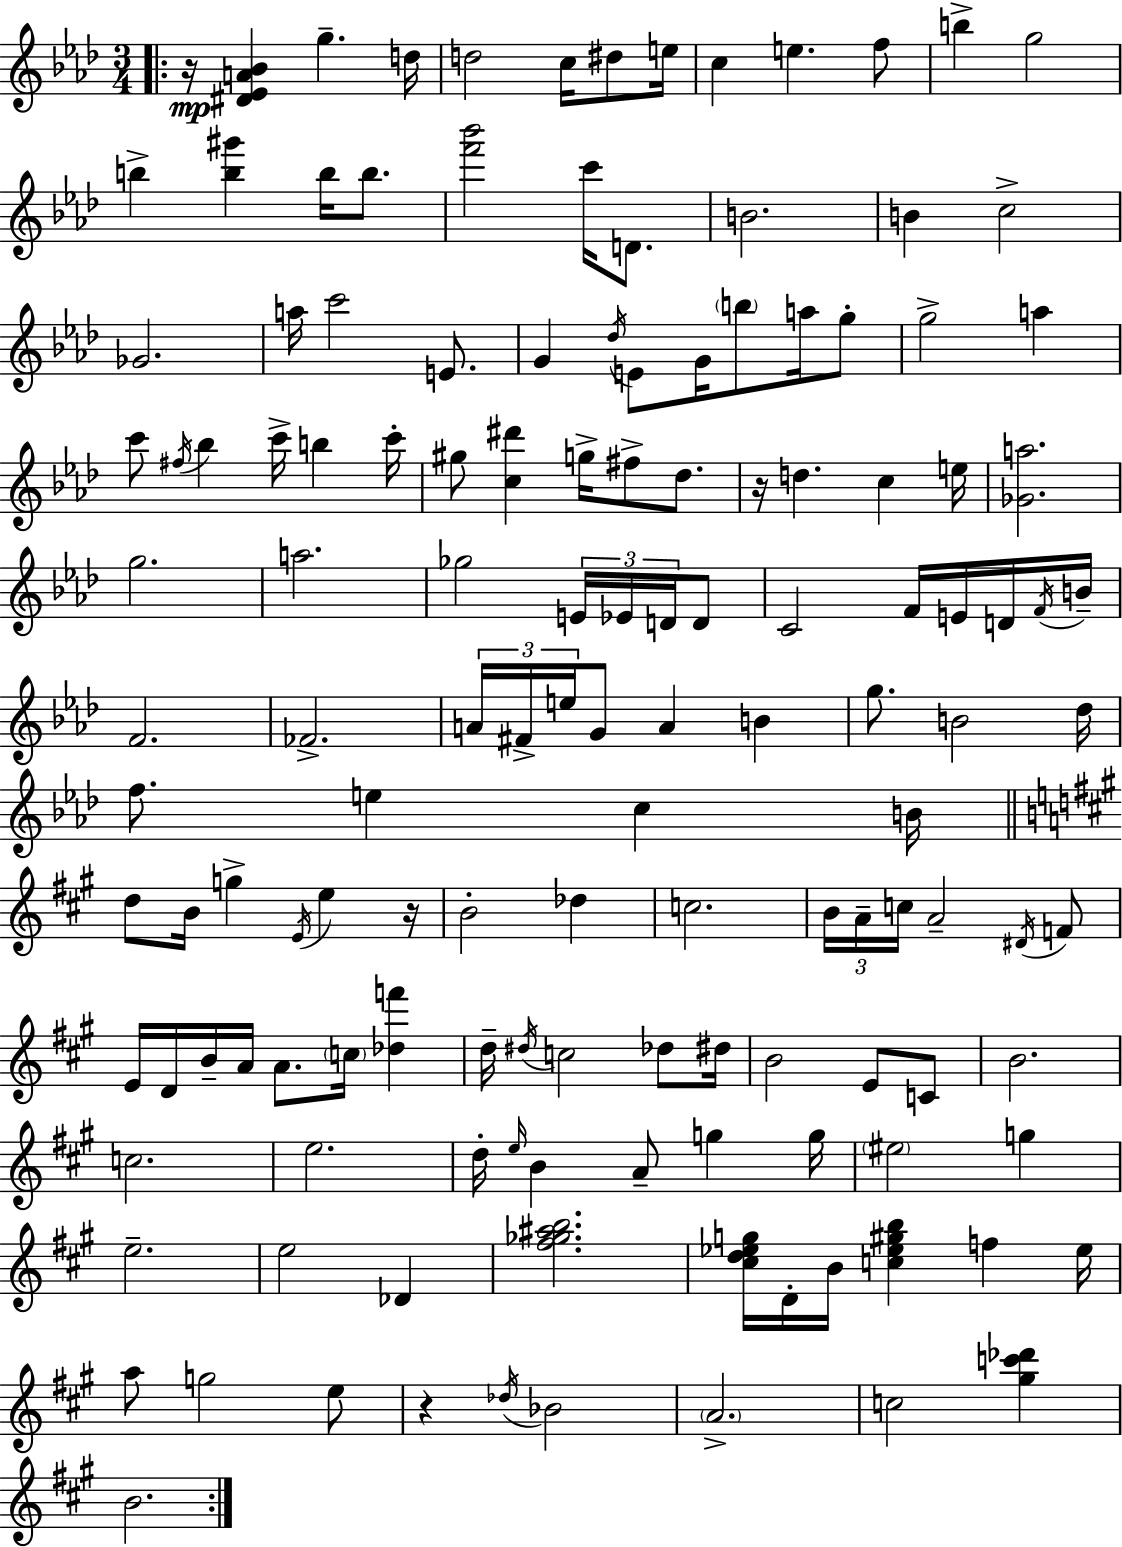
X:1
T:
M:3/4
L:1/8
K:Ab
|: !mp!z/2 [^DE=AB]2 !tenuto!g3 =d/2 | =d4 c/2 ^d =e/2 | c2 =e3 f | !accent!=b2 g4 |
!accent!=b2 [=b^g']2 =b/2 =b3/2 | [f'b']4 c'/2 =D3/2 | =B6 | =B2 !accent!c4 |
_G6 | =a/2 c'4 =E3/2 | G2 {/d/2} =E G/2 =b =a/2 .g | !accent!g4 =a2 |
c' {/^f/2} b2 !accent!c'/2 =b2 .c'/2 | ^g [c^d']2 !accent!=g/2 !accent!^f _d3/2 | z/2 =d3 c2 =e/2 | [_G=a]6 |
g6 | =a6 | _g4 (3=E/2 _E/2 =D/2 =D | C4 F/2 =E/2 =D/2 {/F/2} !tenuto!=B/2 |
F6 | !accent!_F6 | (3=A/2 !accent!^F/2 =e/2 G =A2 =B2 | g3/2 =B4 d/2 |
f3/2 =e2 c2 =B/2 ||
K:A
d B/2 !accent!=g2 {/E/2} e2 z/2 | .B4 _d2 | =c6 | (3B/2 !tenuto!A/2 =c/2 !tenuto!A4 {/^D/2} =F |
E/2 D/2 !tenuto!B/2 A/2 A3/2 =c/2 [_d=f']2 | !tenuto!d/2 {/^d/2} =c4 _d ^d/2 | B4 E =C | B6 |
=c6 | e6 | .d/2 {e/2} B2 !tenuto!A =g2 =g/2 | ^e4 =g2 |
!tenuto!e6 | e4 _D2 | [f_g^ab]6 | [cd_e=g]/2 .D/2 B/2 [=c_e^gb]2 =f2 _e/2 |
a =g4 e | z2 {/_d/2} _B4 | !accent!A6 | =c4 [g=c'_d']2 |
B6 :|